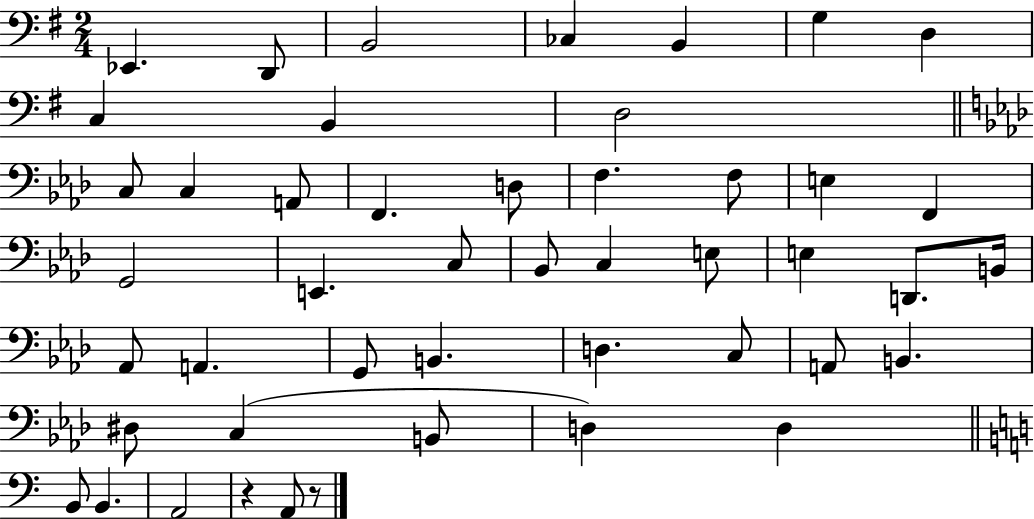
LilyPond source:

{
  \clef bass
  \numericTimeSignature
  \time 2/4
  \key g \major
  ees,4. d,8 | b,2 | ces4 b,4 | g4 d4 | \break c4 b,4 | d2 | \bar "||" \break \key aes \major c8 c4 a,8 | f,4. d8 | f4. f8 | e4 f,4 | \break g,2 | e,4. c8 | bes,8 c4 e8 | e4 d,8. b,16 | \break aes,8 a,4. | g,8 b,4. | d4. c8 | a,8 b,4. | \break dis8 c4( b,8 | d4) d4 | \bar "||" \break \key c \major b,8 b,4. | a,2 | r4 a,8 r8 | \bar "|."
}